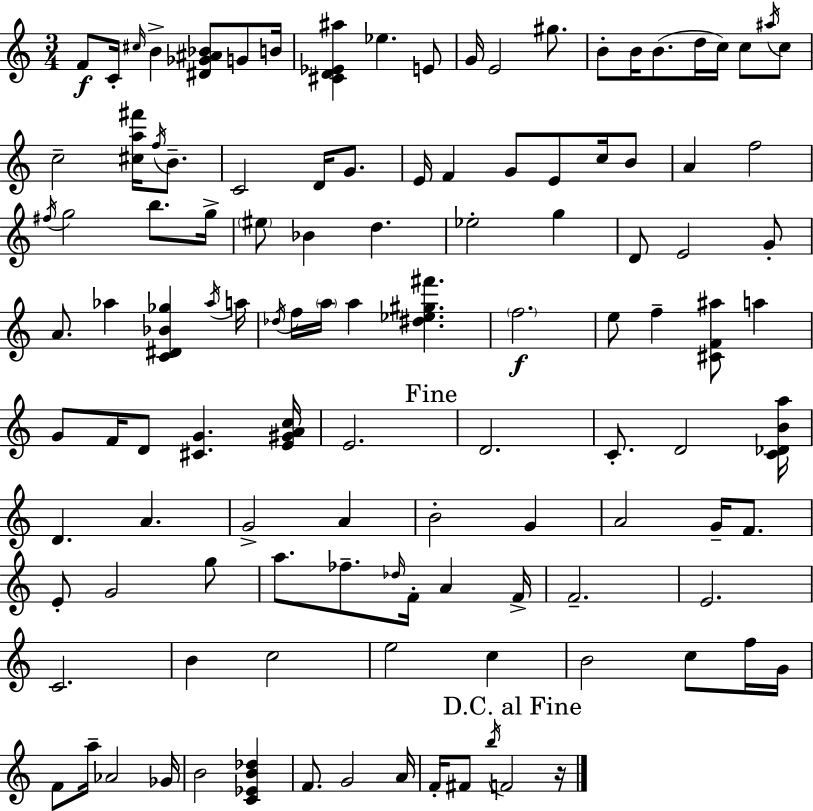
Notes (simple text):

F4/e C4/s {C#5/s} B4/q [D#4,Gb4,A#4,Bb4]/e G4/e B4/s [C#4,D4,Eb4,A#5]/q Eb5/q. E4/e G4/s E4/h G#5/e. B4/e B4/s B4/e. D5/s C5/s C5/e {A#5/s} C5/e C5/h [C#5,A5,F#6]/s {F5/s} B4/e. C4/h D4/s G4/e. E4/s F4/q G4/e E4/e C5/s B4/e A4/q F5/h {F#5/s} G5/h B5/e. G5/s E#5/e Bb4/q D5/q. Eb5/h G5/q D4/e E4/h G4/e A4/e. Ab5/q [C4,D#4,Bb4,Gb5]/q {Ab5/s} A5/s {Db5/s} F5/s A5/s A5/q [D#5,Eb5,G#5,F#6]/q. F5/h. E5/e F5/q [C#4,F4,A#5]/e A5/q G4/e F4/s D4/e [C#4,G4]/q. [E4,G#4,A4,C5]/s E4/h. D4/h. C4/e. D4/h [C4,Db4,B4,A5]/s D4/q. A4/q. G4/h A4/q B4/h G4/q A4/h G4/s F4/e. E4/e G4/h G5/e A5/e. Fb5/e. {Db5/s} F4/s A4/q F4/s F4/h. E4/h. C4/h. B4/q C5/h E5/h C5/q B4/h C5/e F5/s G4/s F4/e A5/s Ab4/h Gb4/s B4/h [C4,Eb4,B4,Db5]/q F4/e. G4/h A4/s F4/s F#4/e {B5/s} F4/h R/s